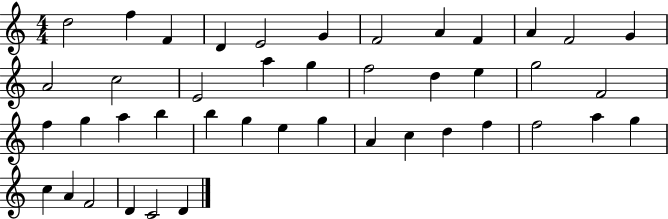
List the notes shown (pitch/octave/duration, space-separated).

D5/h F5/q F4/q D4/q E4/h G4/q F4/h A4/q F4/q A4/q F4/h G4/q A4/h C5/h E4/h A5/q G5/q F5/h D5/q E5/q G5/h F4/h F5/q G5/q A5/q B5/q B5/q G5/q E5/q G5/q A4/q C5/q D5/q F5/q F5/h A5/q G5/q C5/q A4/q F4/h D4/q C4/h D4/q